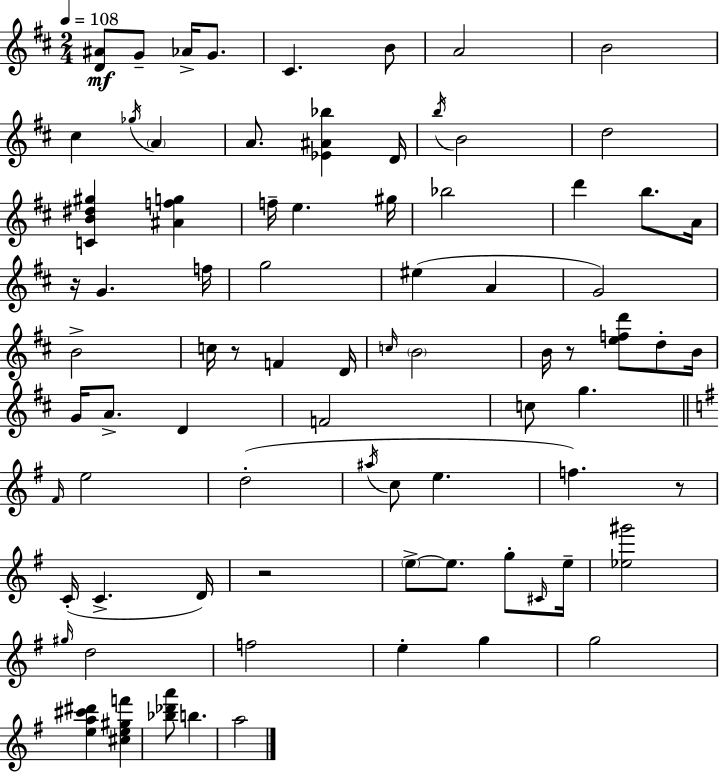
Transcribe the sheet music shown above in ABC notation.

X:1
T:
M:2/4
L:1/8
Q:1/4=108
K:D
!mf![D^A] !tenuto!G !accent!_A/2 G3/2 | C3 B | A4 | B4 |
c2 {/_g/2} A2 | A3/2 [_E^A_b]2 D/2 | {/b/2} B4 | d4 |
[=CB^d^g]2 [^A=f=g]2 | !tenuto!=f/2 e3 ^g/2 | _b4 | d'2 b3/2 A/2 |
z/2 G3 =f/2 | g4 | (^e2 A2 | G4) |
!accent!B4 | =c/2 z =F2 D/2 | {=c/2} B4 | B/2 z [e=fd'] .d B/2 |
G/2 !accent!A3/2 D2 | =F4 | =c g3 ||
K:G
{F/2} e4 | (.d4 | {/^a/2} c e3 | =f3) z |
(.C/2 !accent!C3 D/2) | z4 | !accent!e- e3/2 .g {^C/2} !tenuto!e/2 | [_e^g']4 |
{^g/2} d4 | =f4 | .e2 g2 | g4 |
[ea^c'^d']2 [^ce^g=f']2 | [_b_d'a'] =b3 | a4 |]